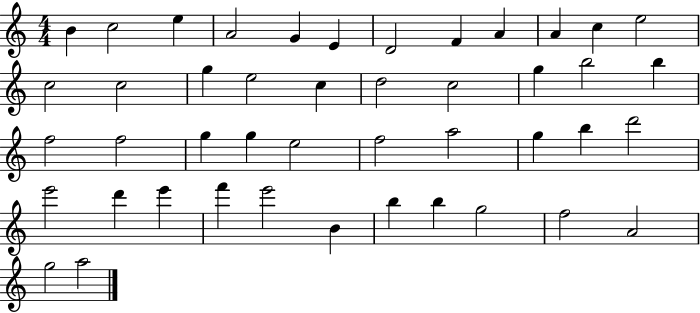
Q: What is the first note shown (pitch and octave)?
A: B4